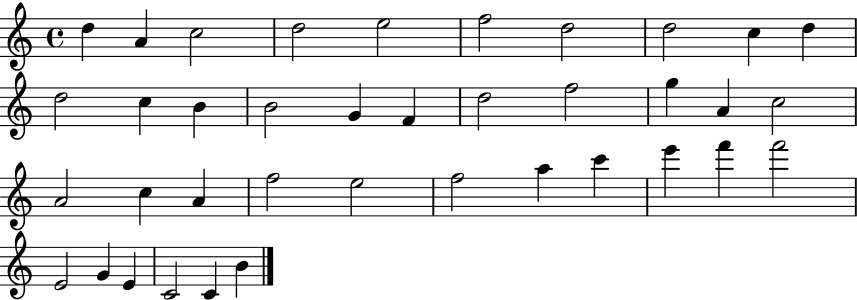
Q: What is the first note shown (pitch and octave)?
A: D5